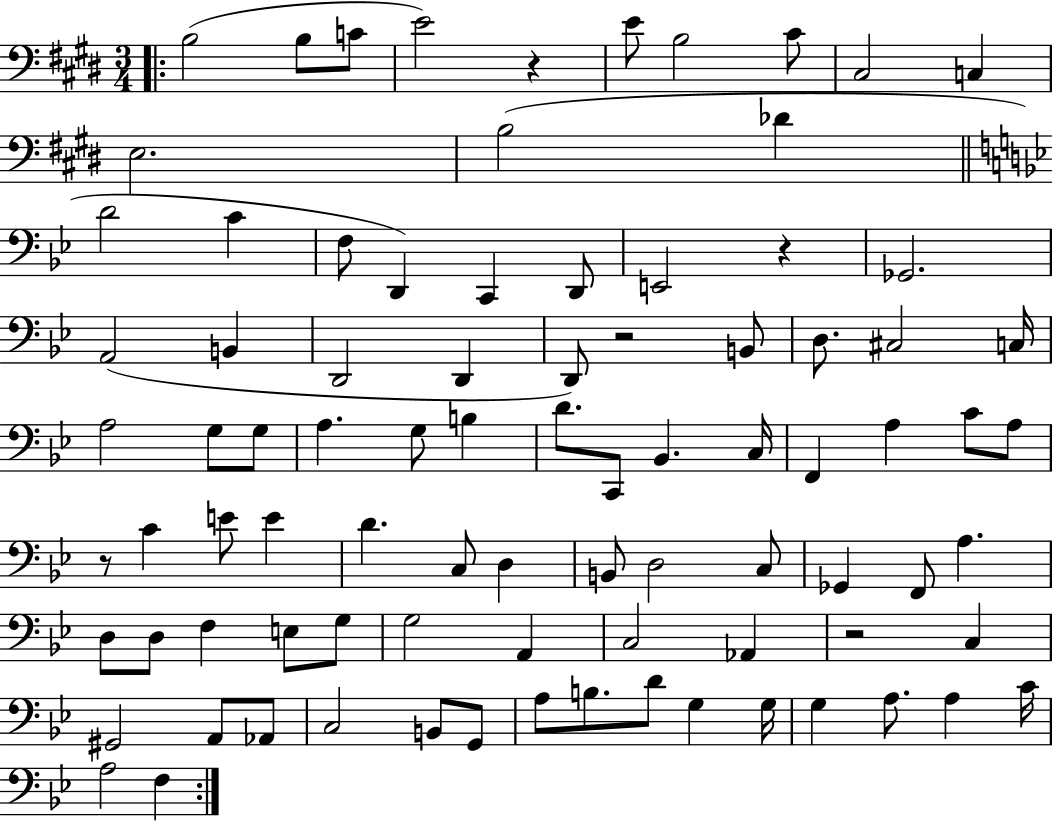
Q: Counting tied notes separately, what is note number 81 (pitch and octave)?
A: A3